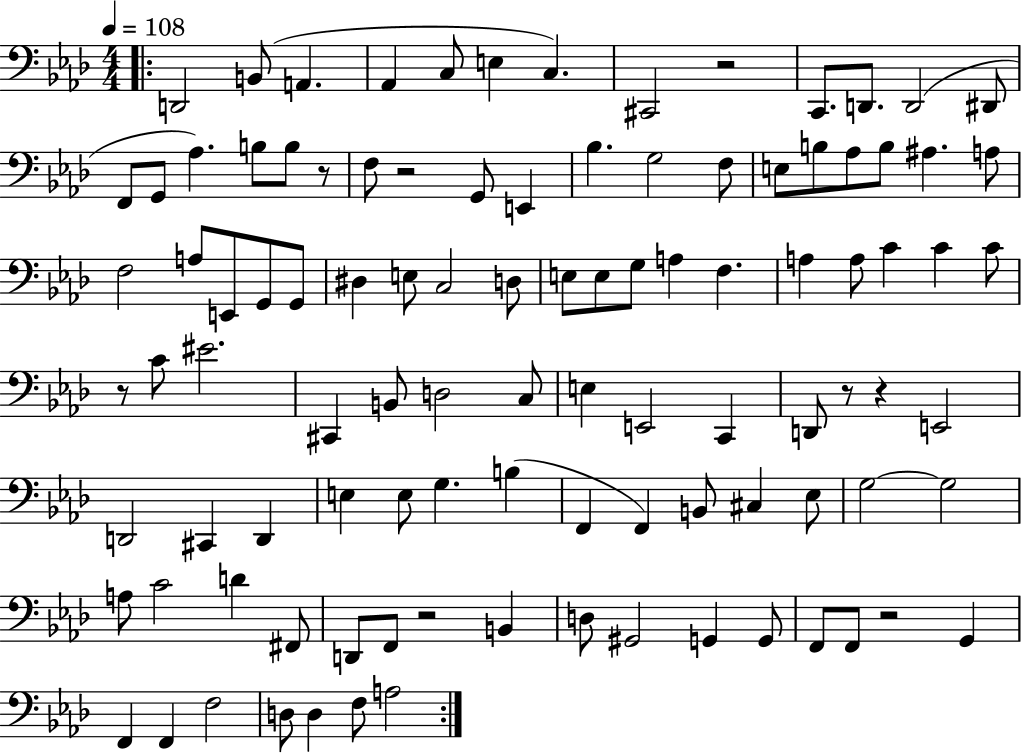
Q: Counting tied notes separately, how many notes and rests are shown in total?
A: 102